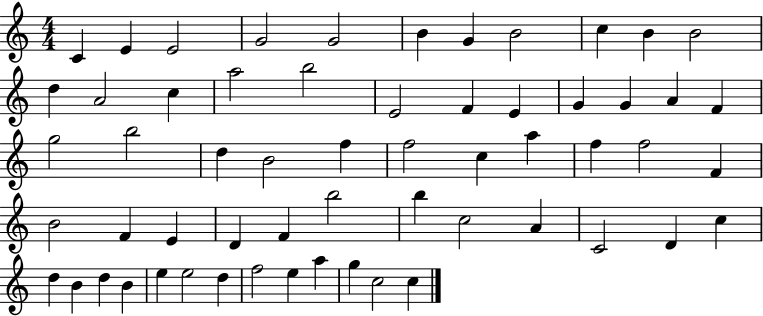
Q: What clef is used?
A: treble